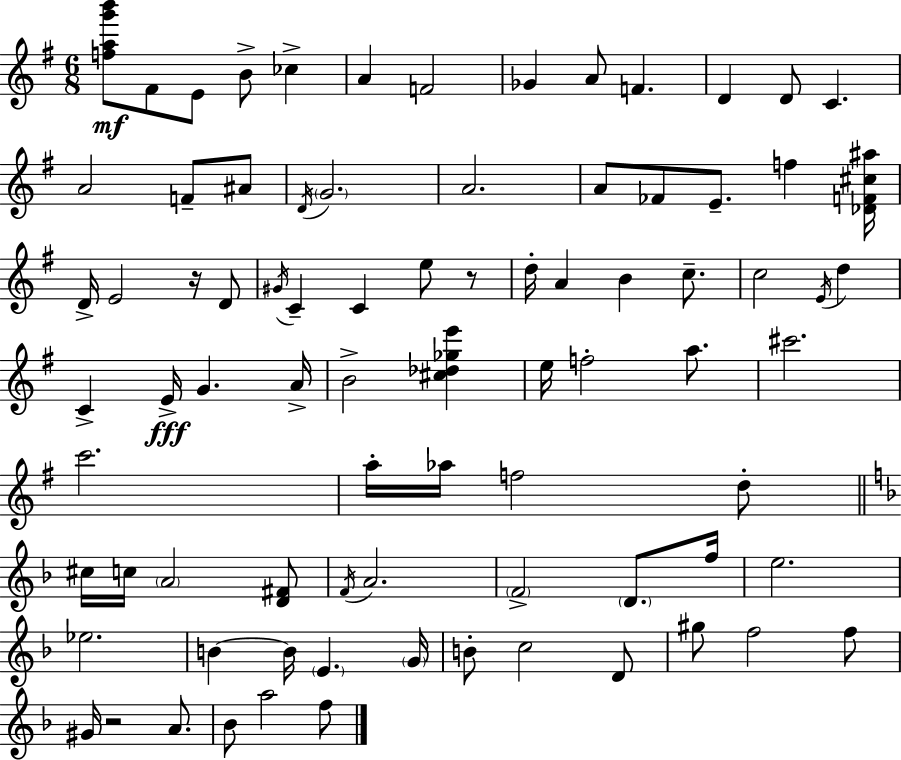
X:1
T:
M:6/8
L:1/8
K:G
!mf![=fag'b'] ^F E !accent!B !accent!_c2 | A2 =F4 | _G2 A =F3 | D2 D C3 |
A4 !tenuto!=F ^A | {/D/2} G6 | A6 | A _F !tenuto!E3/2 =f2 [_D=F^c^a]/2 |
!accent!D/2 E4 z/2 D | {/^G/2} !tenuto!C2 C2 e z | .d/2 A2 B2 !tenuto!c3/2 | c4 {/E/2} d2 |
!accent!C2 !fff!!accent!E/2 G3 !accent!A/2 | !accent!B4 [^c_d_ge']2 | e/2 .=f4 a3/2 | ^c'6 |
c'6 | .a/2 _a/2 =f4 .d ||
K:Dm
^c/2 =c/2 A4 [D^F] | {/F/2} A6 | !accent!F4 D3/2 f/2 | e6 |
_e6 | =B2- =B/2 E3 G/2 | .=B c4 D | ^g f4 f |
^G/2 z4 A3/2 | B a4 f |]